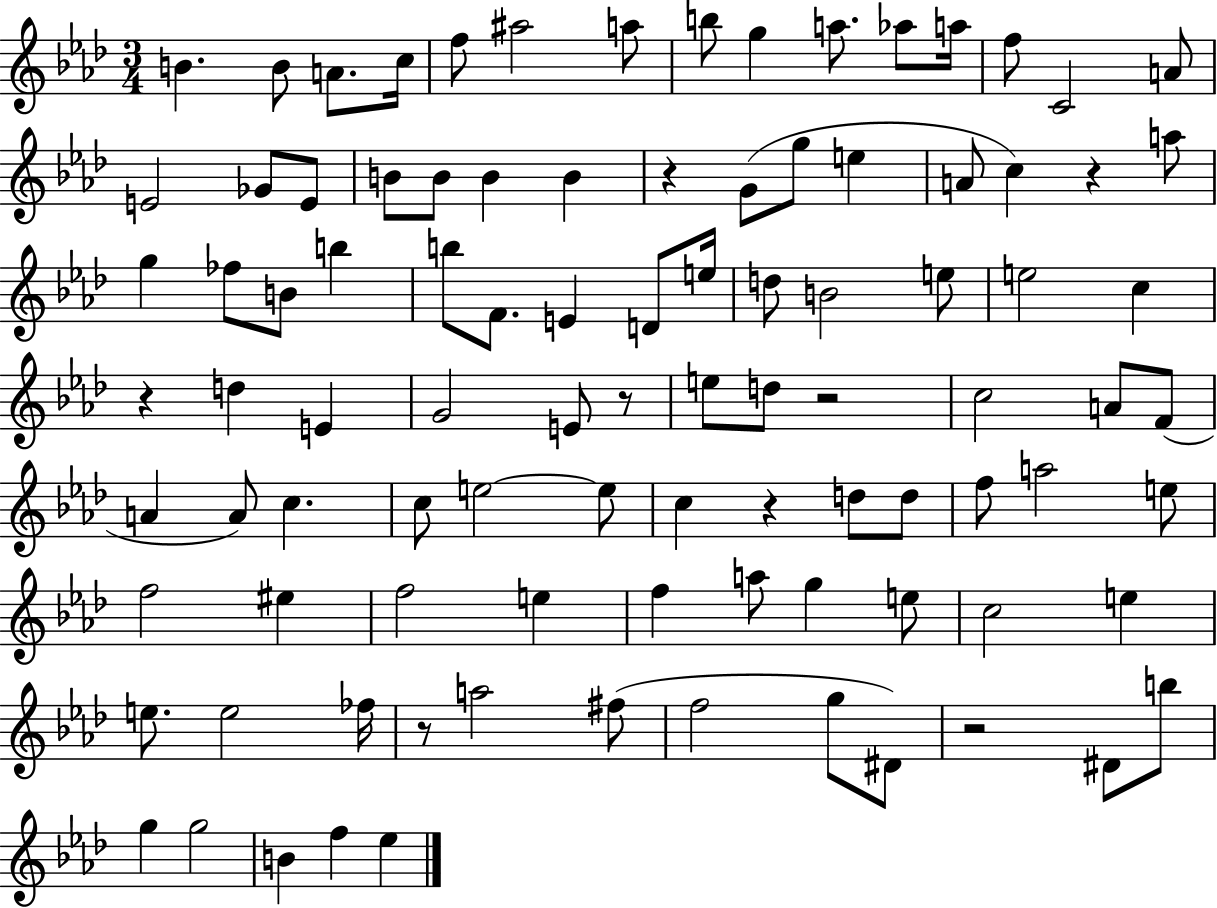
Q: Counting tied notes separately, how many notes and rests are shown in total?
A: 96